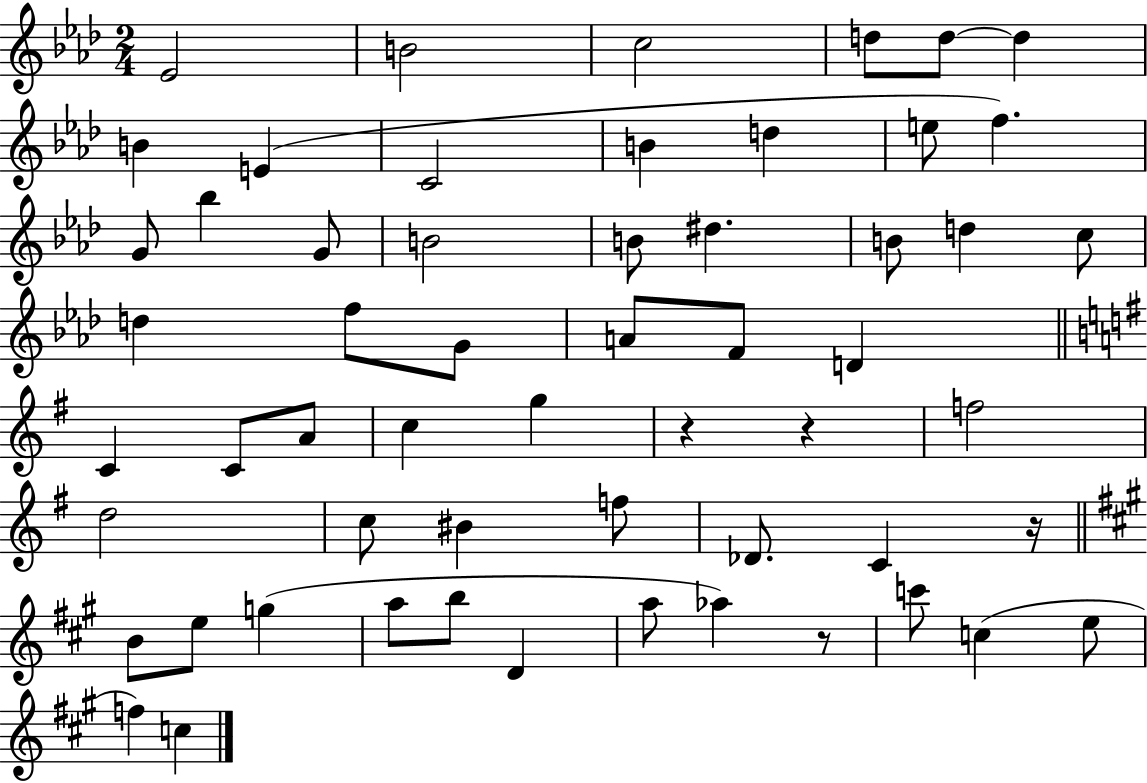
Eb4/h B4/h C5/h D5/e D5/e D5/q B4/q E4/q C4/h B4/q D5/q E5/e F5/q. G4/e Bb5/q G4/e B4/h B4/e D#5/q. B4/e D5/q C5/e D5/q F5/e G4/e A4/e F4/e D4/q C4/q C4/e A4/e C5/q G5/q R/q R/q F5/h D5/h C5/e B#4/q F5/e Db4/e. C4/q R/s B4/e E5/e G5/q A5/e B5/e D4/q A5/e Ab5/q R/e C6/e C5/q E5/e F5/q C5/q